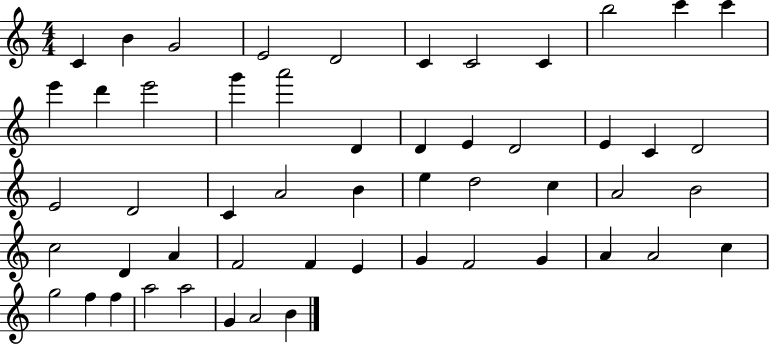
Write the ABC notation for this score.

X:1
T:
M:4/4
L:1/8
K:C
C2 B2 G4 | E4 D4 | C2 C4 C2 | b4 c'2 c'2 |
e'2 d'2 e'4 | g'2 a'4 D2 | D2 E2 D4 | E2 C2 D4 |
E4 D4 | C2 A4 B2 | e2 d4 c2 | A4 B4 |
c4 D2 A2 | F4 F2 E2 | G2 F4 G2 | A2 A4 c2 |
g4 f2 f2 | a4 a4 | G2 A4 B2 |]